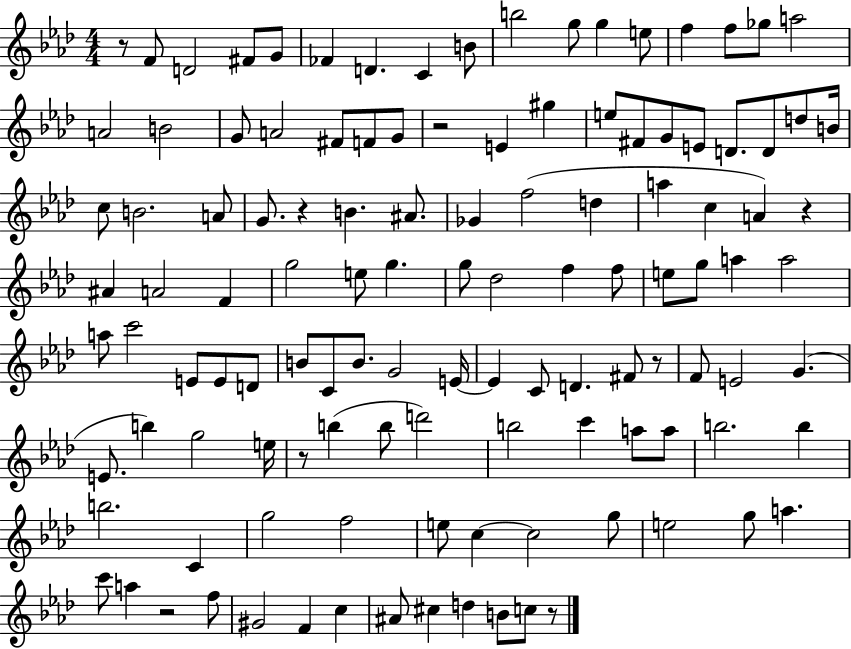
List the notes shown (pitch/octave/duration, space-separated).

R/e F4/e D4/h F#4/e G4/e Fb4/q D4/q. C4/q B4/e B5/h G5/e G5/q E5/e F5/q F5/e Gb5/e A5/h A4/h B4/h G4/e A4/h F#4/e F4/e G4/e R/h E4/q G#5/q E5/e F#4/e G4/e E4/e D4/e. D4/e D5/e B4/s C5/e B4/h. A4/e G4/e. R/q B4/q. A#4/e. Gb4/q F5/h D5/q A5/q C5/q A4/q R/q A#4/q A4/h F4/q G5/h E5/e G5/q. G5/e Db5/h F5/q F5/e E5/e G5/e A5/q A5/h A5/e C6/h E4/e E4/e D4/e B4/e C4/e B4/e. G4/h E4/s E4/q C4/e D4/q. F#4/e R/e F4/e E4/h G4/q. E4/e. B5/q G5/h E5/s R/e B5/q B5/e D6/h B5/h C6/q A5/e A5/e B5/h. B5/q B5/h. C4/q G5/h F5/h E5/e C5/q C5/h G5/e E5/h G5/e A5/q. C6/e A5/q R/h F5/e G#4/h F4/q C5/q A#4/e C#5/q D5/q B4/e C5/e R/e